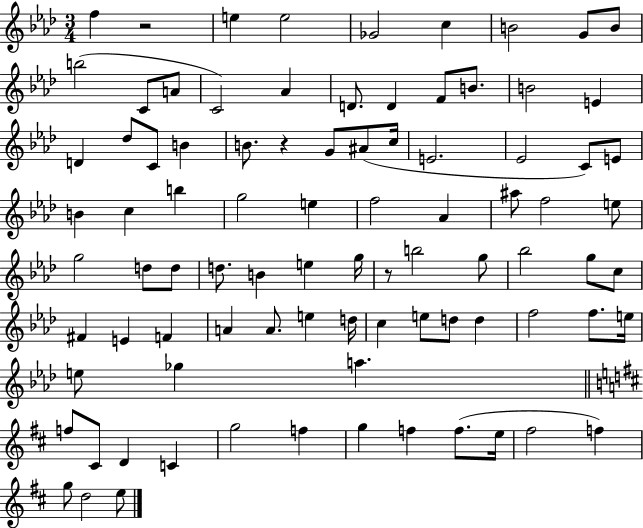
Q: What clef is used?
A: treble